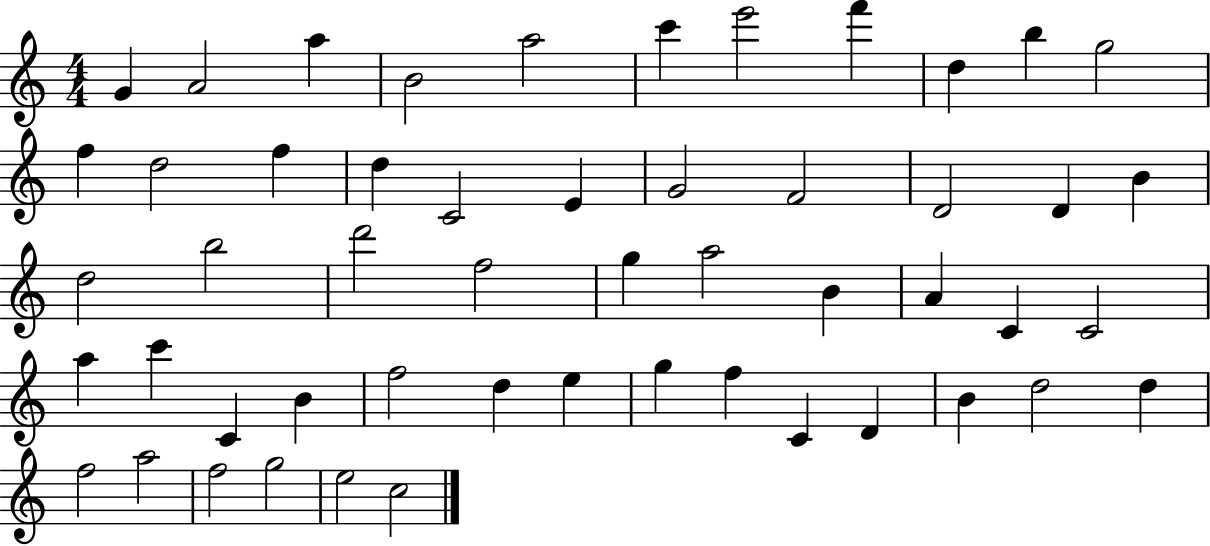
G4/q A4/h A5/q B4/h A5/h C6/q E6/h F6/q D5/q B5/q G5/h F5/q D5/h F5/q D5/q C4/h E4/q G4/h F4/h D4/h D4/q B4/q D5/h B5/h D6/h F5/h G5/q A5/h B4/q A4/q C4/q C4/h A5/q C6/q C4/q B4/q F5/h D5/q E5/q G5/q F5/q C4/q D4/q B4/q D5/h D5/q F5/h A5/h F5/h G5/h E5/h C5/h